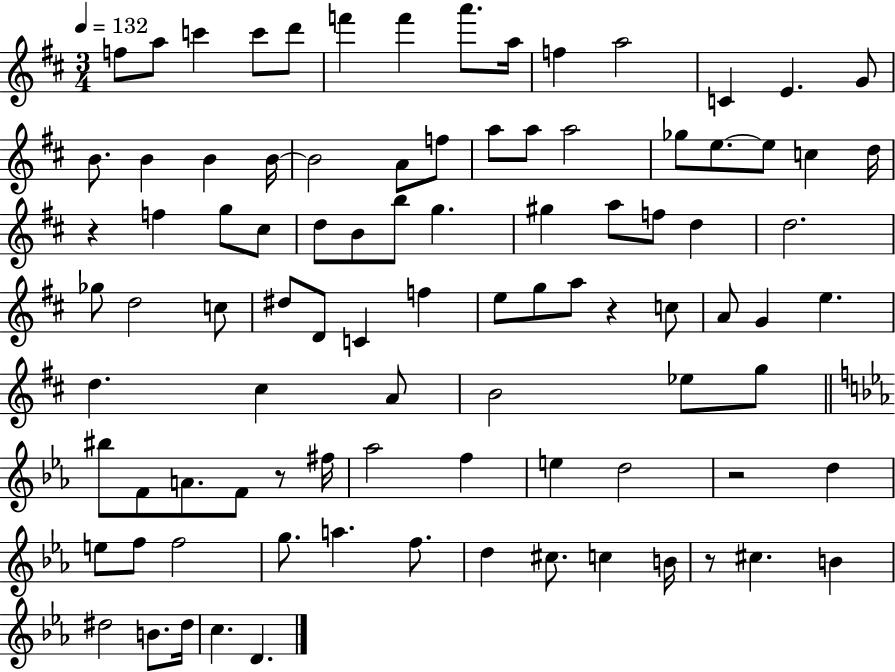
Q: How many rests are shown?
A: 5